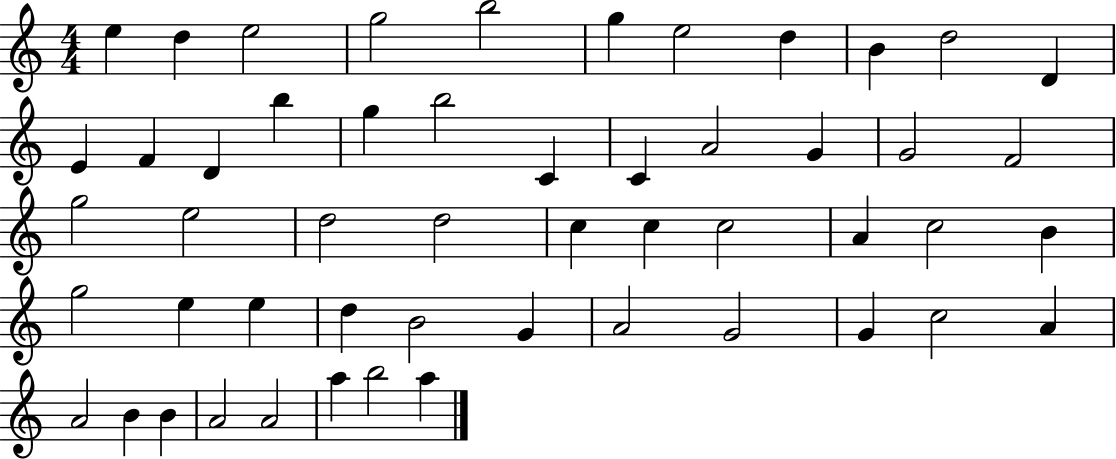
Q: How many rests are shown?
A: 0